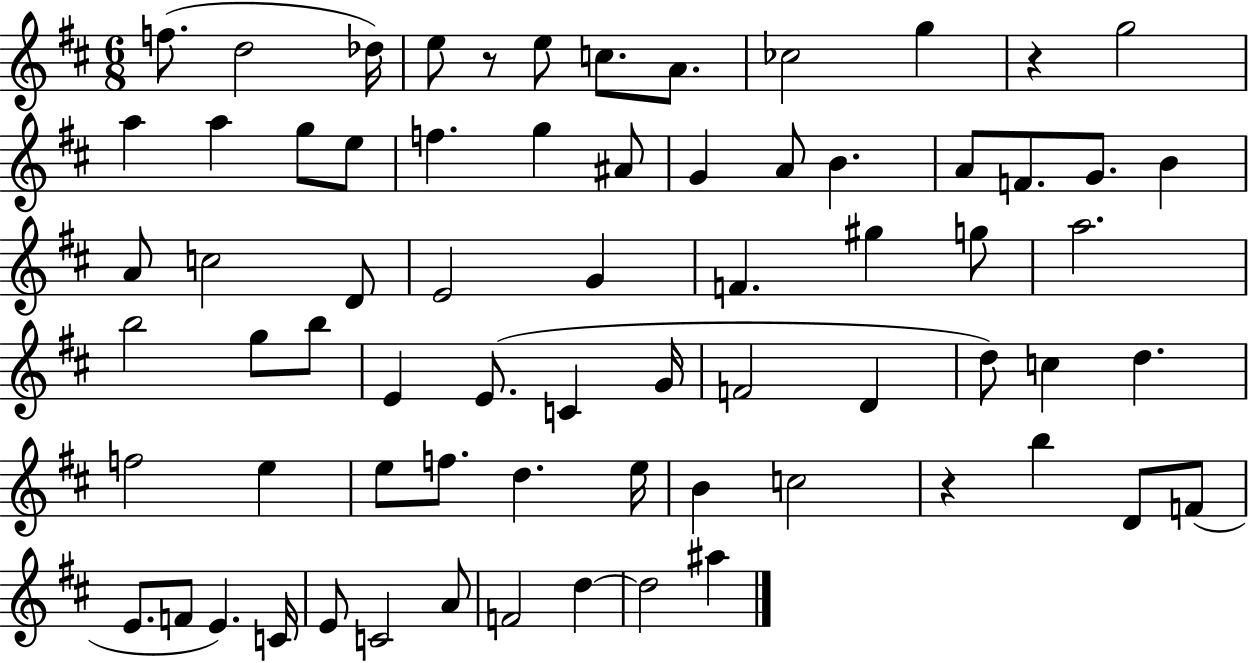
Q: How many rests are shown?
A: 3